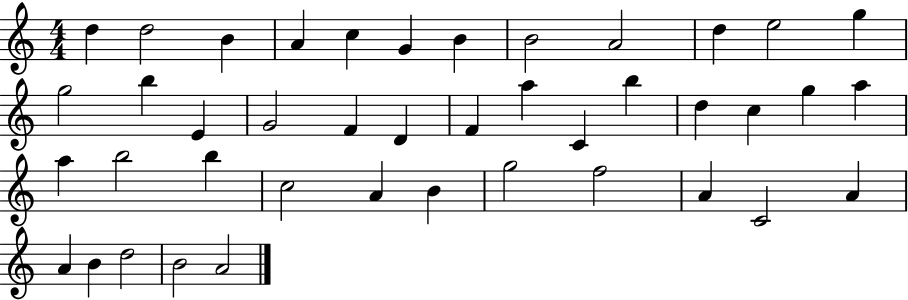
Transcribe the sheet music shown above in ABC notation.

X:1
T:
M:4/4
L:1/8
K:C
d2 d4 B2 | A2 c2 G2 B2 | B4 A4 | d2 e4 g2 |
g4 b2 E2 | G4 F2 D2 | F2 a2 C2 b2 | d2 c2 g2 a2 |
a2 b4 b2 | c4 A2 B2 | g4 f4 | A2 C4 A2 |
A2 B2 d4 | B4 A4 |]